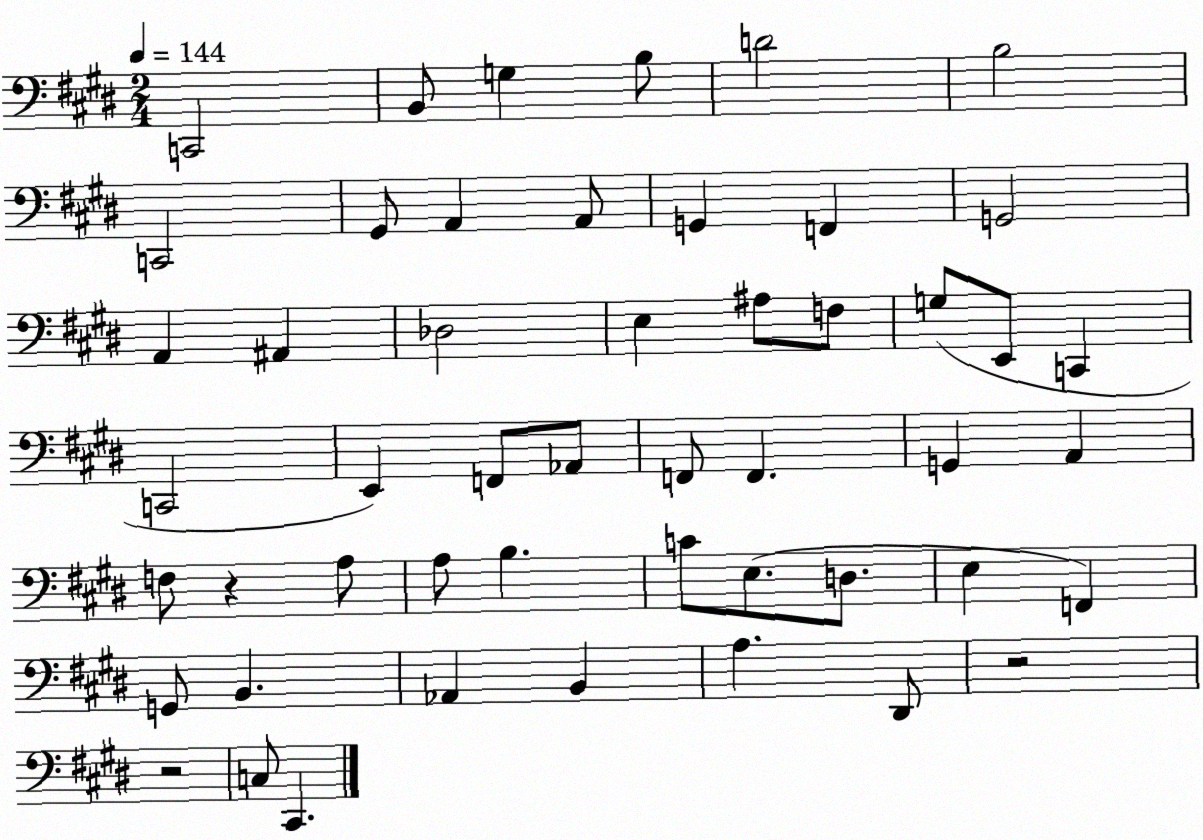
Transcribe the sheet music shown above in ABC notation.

X:1
T:
M:2/4
L:1/8
Q:1/4=144
K:E clef=bass
=C,,4 | B,, =G,2 B, | =D4 | B,4 |
=C,,4 | G,, A,,2 A,, | =G,,2 =F,,2 | =G,,4 |
A,,2 ^A,,2 | _D,4 | E,2 ^A, =F, | (=G, E,, =C,,2 |
=C,,4 | E,,2) =F,, _A,, | =F,, =F,,3 | =G,,2 A,,2 |
=F, z2 A, | A, B,3 | =C (E,3/2 =D,3/2 | E,2 =F,,2) |
=G,, B,,3 | _A,,2 B,,2 | A,3 D,, | z4 |
z4 | =C, ^C,,3 |]